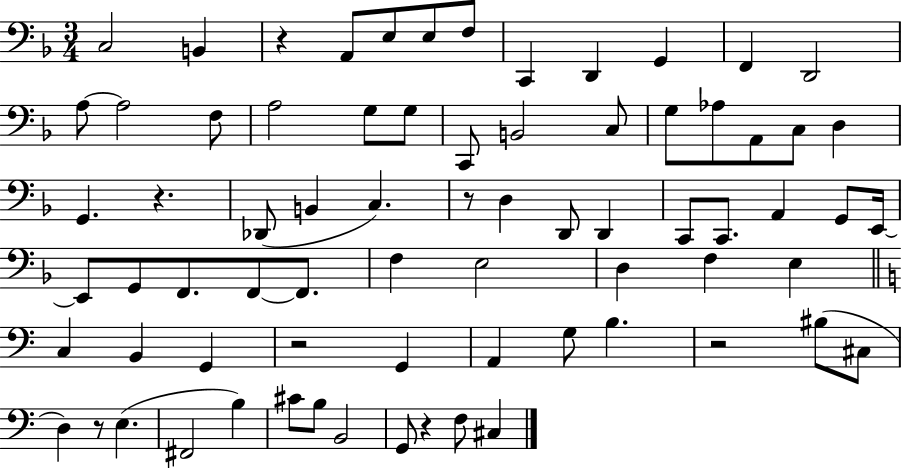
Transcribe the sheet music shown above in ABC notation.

X:1
T:
M:3/4
L:1/8
K:F clef=bass
C,4 =B,,2 | z2 A,, E, E, F, | C,,2 D,,2 G,,2 | F,,2 D,,4 |
A,- A,4 F, | A,4 G, G, | C,, =B,,4 C, | G, _A, =A,, C, D,2 |
G,,3 z3 | (_D,, =B,,2 C,3) | z D,2 D,, D,,2 | C,, C,,3/2 A,,2 G,, E,,/2- |
E,, G,, F,,3/2 F,,- F,,3/2 | F,2 E,4 | D,2 F,2 E,2 ||
K:C clef=bass
C,2 B,,2 G,,2 | z4 G,,2 | A,,2 G, B,3 | z4 (^B, ^C, |
D,2) z (E,3 | ^F,,4 B,2) | ^C B, B,,4 | G,, z2 F, ^C,2 |]